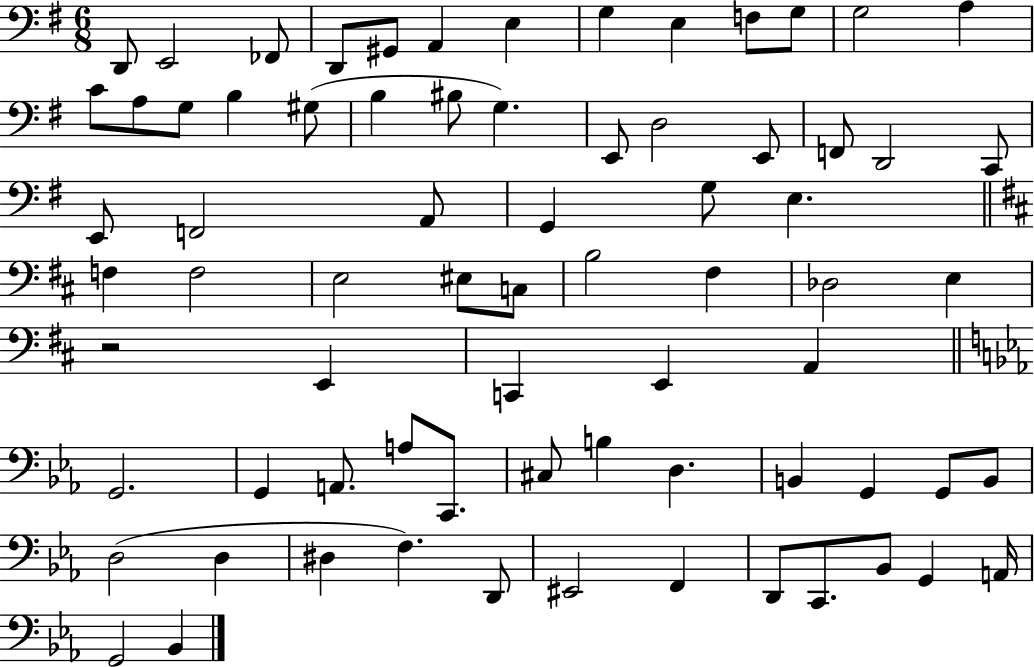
X:1
T:
M:6/8
L:1/8
K:G clef=bass
D,, E,,4 _F,, | D,, ^G,, A,,2 E,2 | G,2 E,2 =F, G, | G,4 A,2 |
C A, G, B,2 (^G, | B,2 ^B, G,3) | E,, D,4 E,, | =F,, D,,4 C,, |
E,, =F,,4 A,, | G,,2 G, E,3 ||
K:Bm clef=bass
=F,2 =F,4 | E,4 ^E, =C, | B,4 F,2 | _D,4 E,2 |
z4 E,,2 | =C,,2 E,,2 A,,2 ||
K:Eb clef=bass
G,,6 | G,,2 =A,,3/2 =A, C,,3/2 | ^C, =B,2 D,3 | =B,,2 G,,2 G,, =B,, |
(D,4 D,2 | ^D,2 F,3) =D,, | ^E,,4 F,,2 | D,, C,,3/2 B,, G,,2 =A,,/2 |
G,,4 B,,2 |]